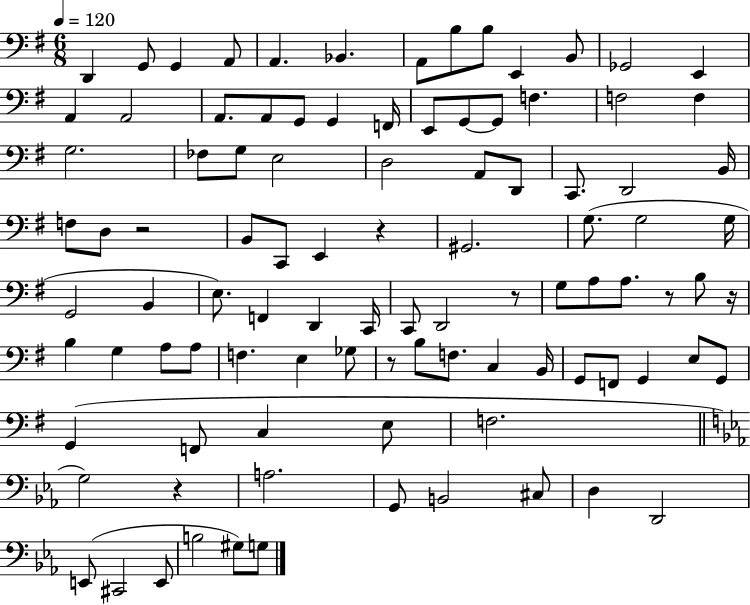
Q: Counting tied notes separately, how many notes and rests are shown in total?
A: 98